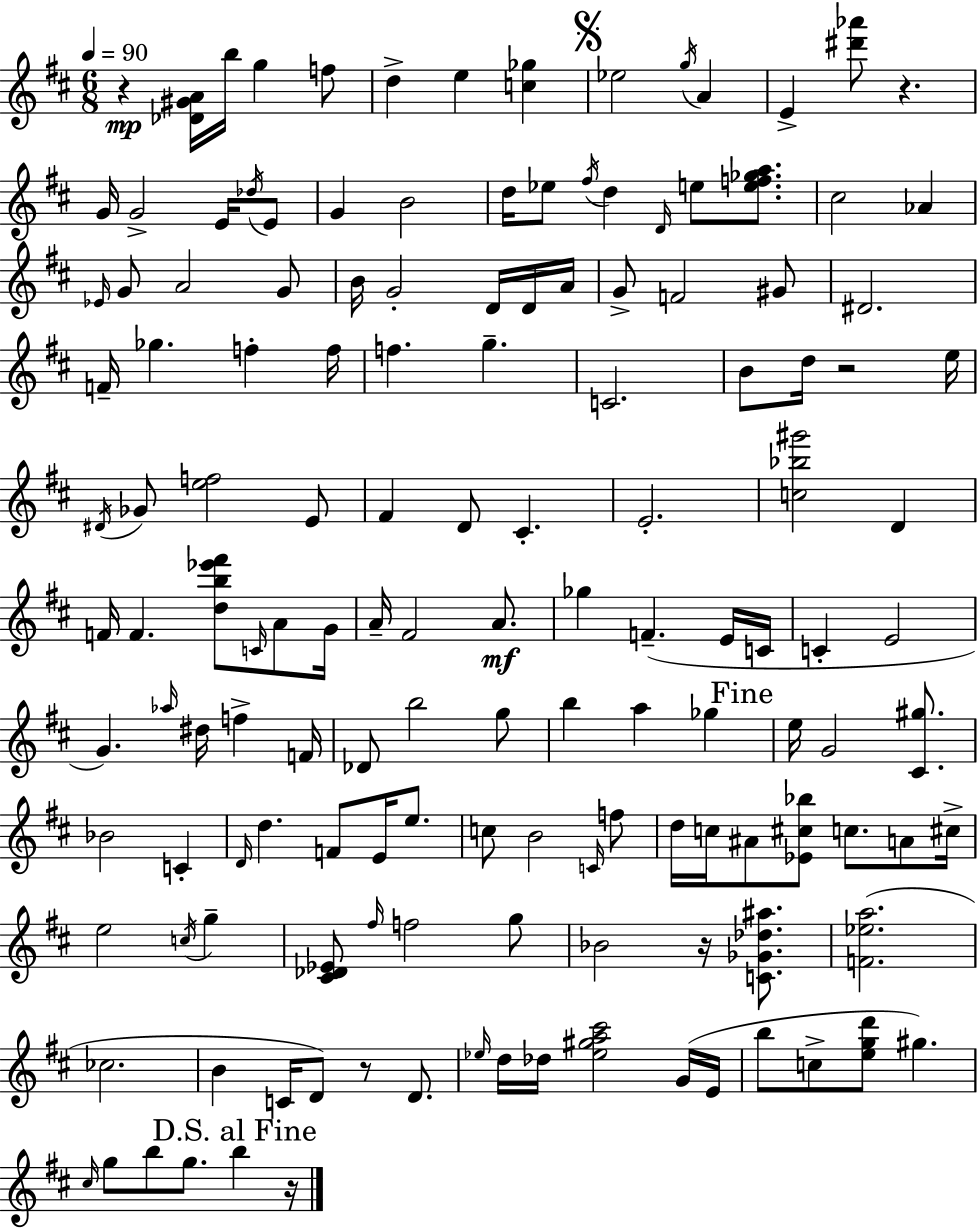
R/q [Db4,G#4,A4]/s B5/s G5/q F5/e D5/q E5/q [C5,Gb5]/q Eb5/h {G5/s} A4/q E4/q [D#6,Ab6]/e R/q. G4/s G4/h E4/s {Db5/s} E4/e G4/q B4/h D5/s Eb5/e {F#5/s} D5/q {D4/s} E5/e [E5,F5,Gb5,A5]/e. C#5/h Ab4/q {Eb4/s} G4/e A4/h G4/e B4/s G4/h D4/s D4/s A4/s G4/e F4/h G#4/e D#4/h. F4/s Gb5/q. F5/q F5/s F5/q. G5/q. C4/h. B4/e D5/s R/h E5/s {D#4/s} Gb4/e [E5,F5]/h E4/e F#4/q D4/e C#4/q. E4/h. [C5,Bb5,G#6]/h D4/q F4/s F4/q. [D5,B5,Eb6,F#6]/e {C4/s} A4/e G4/s A4/s F#4/h A4/e. Gb5/q F4/q. E4/s C4/s C4/q E4/h G4/q. {Ab5/s} D#5/s F5/q F4/s Db4/e B5/h G5/e B5/q A5/q Gb5/q E5/s G4/h [C#4,G#5]/e. Bb4/h C4/q {D4/s} D5/q. F4/e E4/s E5/e. C5/e B4/h {C4/s} F5/e D5/s C5/s A#4/e [Eb4,C#5,Bb5]/e C5/e. A4/e C#5/s E5/h {C5/s} G5/q [C#4,Db4,Eb4]/e {F#5/s} F5/h G5/e Bb4/h R/s [C4,Gb4,Db5,A#5]/e. [F4,Eb5,A5]/h. Cb5/h. B4/q C4/s D4/e R/e D4/e. {Eb5/s} D5/s Db5/s [Eb5,G#5,A5,C#6]/h G4/s E4/s B5/e C5/e [E5,G5,D6]/e G#5/q. {C#5/s} G5/e B5/e G5/e. B5/q R/s